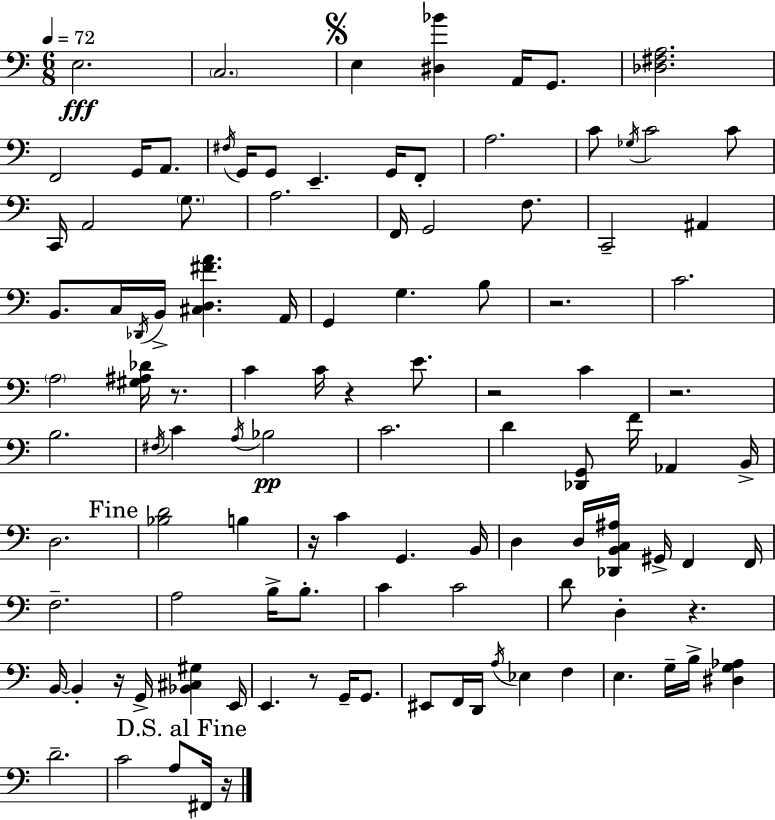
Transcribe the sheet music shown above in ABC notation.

X:1
T:
M:6/8
L:1/8
Q:1/4=72
K:C clef=bass
!fff!E,6 | C,6 !segno!| E,2 [^D,_B]2 A,,/2 G,,3/2 | [_D,^F,A,]6 |
F,,4 G,,/2 A,,3/2 | {/^F,/2} G,,/2 G,, !tenuto!E,,3 G,,/2 .=F,, | A,6 | C {/_G,/2} C4 C |
C,,/2 A,,4 G,3/2 | A,6 | F,,/2 G,,4 F,3/2 | !tenuto!C,,4 ^A,,2 |
B,,3/2 C,/2 {/_D,,/2} !accent!B,,/2 [^C,=D,^FA]3 A,,/2 | G,,2 G,3 B, | z6 | C6 |
A,4 [^G,^A,_D]/2 z3/2 | C2 C/2 z2 E3/2 | z4 C2 | z6 |
B,6 | {/^F,/2} C2 {/A,/2} !pp!_B,4 | C6 | D2 [_D,,G,,] F/2 _A,,2 !accent!B,,/2 |
D,6 "^Fine"| [_B,D]4 =B,2 | z/2 C2 G,,3 B,,/2 | D,2 D,/2 [_D,,B,,C,^A,]/2 !accent!^G,,/2 F,,2 F,,/2 |
!tenuto!F,6 | A,4 !accent!B,/2 .B,3/2 | C2 C4 | D .D,2 z3 |
B,,/2- .B,,2 z/2 !accent!G,,/2 [_B,,^C,^G,]2 E,,/2 | E,,3 z !tenuto!G,,/2 G,,3/2 | ^E,, F,,/2 D,,/2 {/A,/2} _E,2 F,2 | E,3 !tenuto!G,/2 !accent!B,/2 [^D,G,_A,]2 |
!tenuto!D6 | C4 A, ^F,,/2 z/2 "^D.S. al Fine"|]